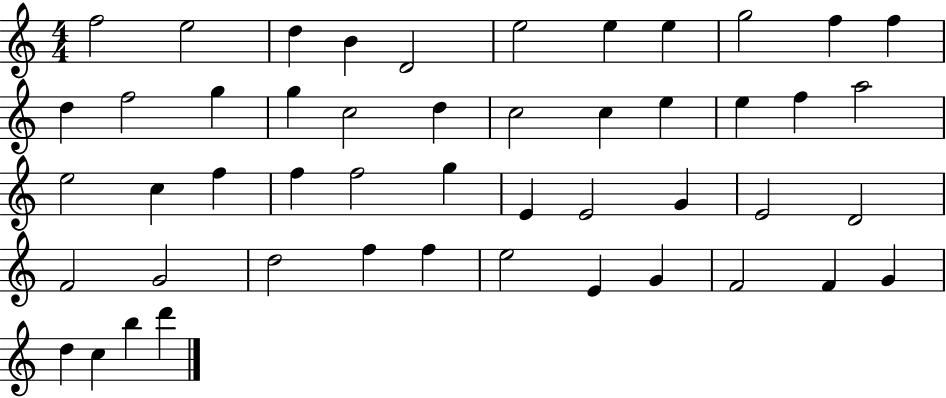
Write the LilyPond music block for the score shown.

{
  \clef treble
  \numericTimeSignature
  \time 4/4
  \key c \major
  f''2 e''2 | d''4 b'4 d'2 | e''2 e''4 e''4 | g''2 f''4 f''4 | \break d''4 f''2 g''4 | g''4 c''2 d''4 | c''2 c''4 e''4 | e''4 f''4 a''2 | \break e''2 c''4 f''4 | f''4 f''2 g''4 | e'4 e'2 g'4 | e'2 d'2 | \break f'2 g'2 | d''2 f''4 f''4 | e''2 e'4 g'4 | f'2 f'4 g'4 | \break d''4 c''4 b''4 d'''4 | \bar "|."
}